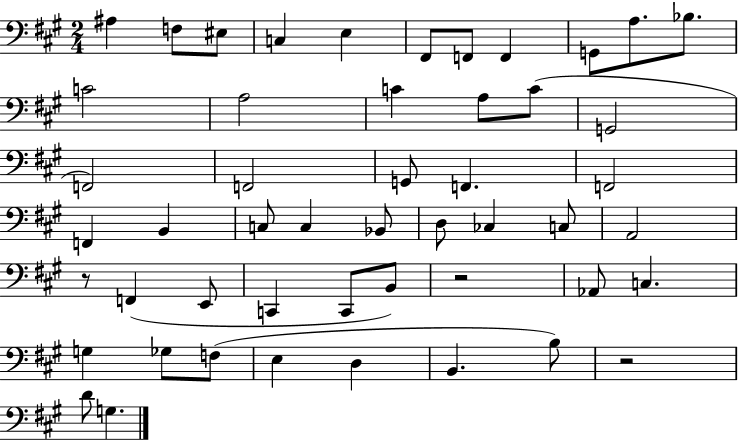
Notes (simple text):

A#3/q F3/e E#3/e C3/q E3/q F#2/e F2/e F2/q G2/e A3/e. Bb3/e. C4/h A3/h C4/q A3/e C4/e G2/h F2/h F2/h G2/e F2/q. F2/h F2/q B2/q C3/e C3/q Bb2/e D3/e Cb3/q C3/e A2/h R/e F2/q E2/e C2/q C2/e B2/e R/h Ab2/e C3/q. G3/q Gb3/e F3/e E3/q D3/q B2/q. B3/e R/h D4/e G3/q.